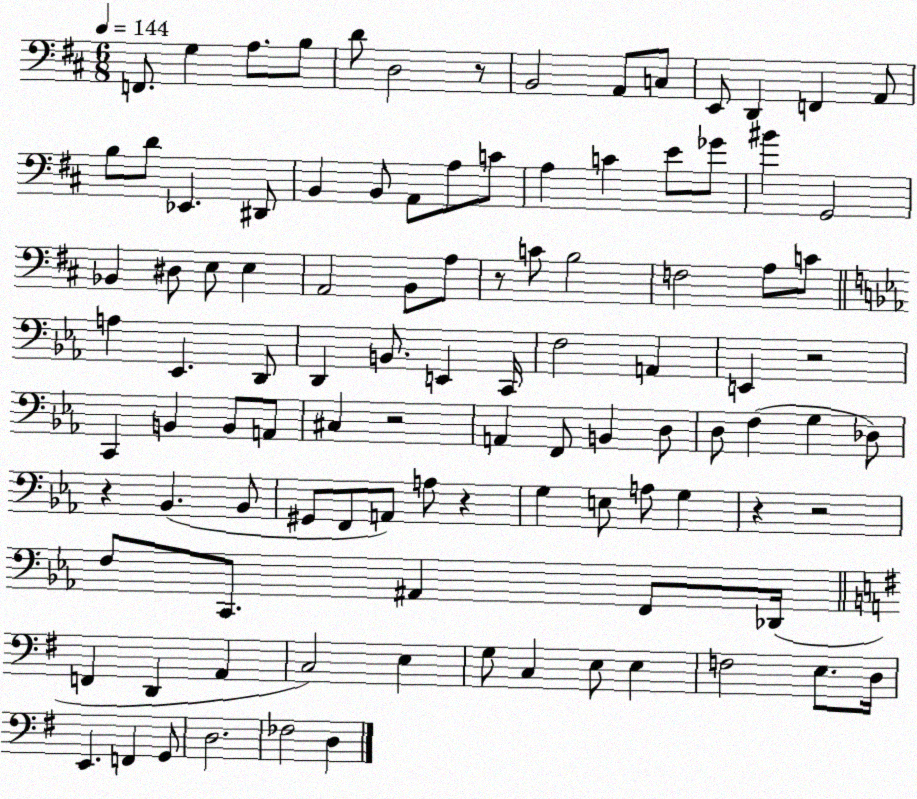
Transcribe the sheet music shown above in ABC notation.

X:1
T:
M:6/8
L:1/8
Q:1/4=144
K:D clef=bass
=F,,3/2 G,2 A,3/2 B, | D D,4 z | B,,4 A,, =C, | E,, D,,2 =F,,2 A,, |
B, D _E,,3 ^D,, | B,,2 B,, A,, A, =C | A,2 =C2 E _G | ^B2 G,,4 |
_B,,2 ^D, E, E,2 | A,,4 B,, A, | z =C B,4 | =F,4 A, =C ||
K:Cm clef=bass
=A,2 E,,3 D,, | D,,2 =B,,3/2 =E,,2 C,,/2 | F,4 =A,,2 | =E,,2 z4 |
C,,2 =B,,2 =B,, =A,, | ^C,2 z4 | =A,,2 F,, =B,,2 D, | D, (F,2 G,2 _D,) |
z2 (B,,3 B,, | ^G,, F,, =A,,) =A, z2 | G,2 =E, =A, G,2 | z2 z4 |
F, C,,3/2 ^A,,2 F,, (_D,,/2 ||
K:G clef=bass
=F,,2 D,,2 A,,2 | C,4) E,2 | G, C,2 E, E,2 | =F,4 E,3/2 D,/2 |
E,,3 =F,,2 G,, | D,6 | _F,4 D,2 |]